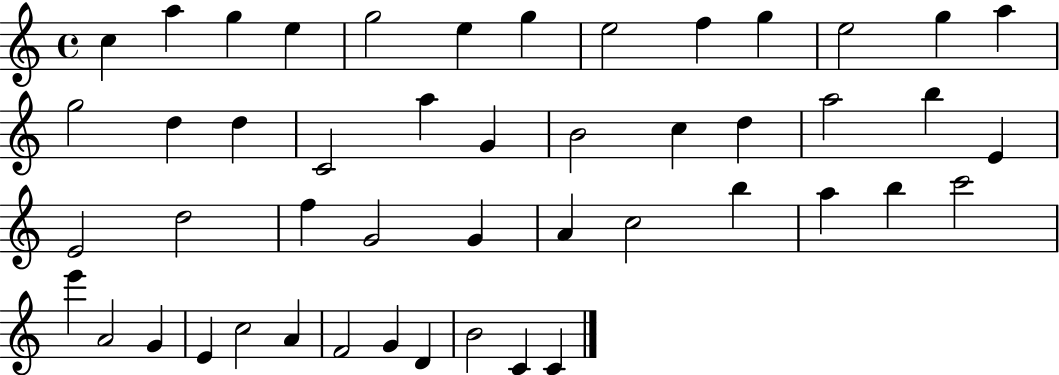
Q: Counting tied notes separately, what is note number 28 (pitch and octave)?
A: F5